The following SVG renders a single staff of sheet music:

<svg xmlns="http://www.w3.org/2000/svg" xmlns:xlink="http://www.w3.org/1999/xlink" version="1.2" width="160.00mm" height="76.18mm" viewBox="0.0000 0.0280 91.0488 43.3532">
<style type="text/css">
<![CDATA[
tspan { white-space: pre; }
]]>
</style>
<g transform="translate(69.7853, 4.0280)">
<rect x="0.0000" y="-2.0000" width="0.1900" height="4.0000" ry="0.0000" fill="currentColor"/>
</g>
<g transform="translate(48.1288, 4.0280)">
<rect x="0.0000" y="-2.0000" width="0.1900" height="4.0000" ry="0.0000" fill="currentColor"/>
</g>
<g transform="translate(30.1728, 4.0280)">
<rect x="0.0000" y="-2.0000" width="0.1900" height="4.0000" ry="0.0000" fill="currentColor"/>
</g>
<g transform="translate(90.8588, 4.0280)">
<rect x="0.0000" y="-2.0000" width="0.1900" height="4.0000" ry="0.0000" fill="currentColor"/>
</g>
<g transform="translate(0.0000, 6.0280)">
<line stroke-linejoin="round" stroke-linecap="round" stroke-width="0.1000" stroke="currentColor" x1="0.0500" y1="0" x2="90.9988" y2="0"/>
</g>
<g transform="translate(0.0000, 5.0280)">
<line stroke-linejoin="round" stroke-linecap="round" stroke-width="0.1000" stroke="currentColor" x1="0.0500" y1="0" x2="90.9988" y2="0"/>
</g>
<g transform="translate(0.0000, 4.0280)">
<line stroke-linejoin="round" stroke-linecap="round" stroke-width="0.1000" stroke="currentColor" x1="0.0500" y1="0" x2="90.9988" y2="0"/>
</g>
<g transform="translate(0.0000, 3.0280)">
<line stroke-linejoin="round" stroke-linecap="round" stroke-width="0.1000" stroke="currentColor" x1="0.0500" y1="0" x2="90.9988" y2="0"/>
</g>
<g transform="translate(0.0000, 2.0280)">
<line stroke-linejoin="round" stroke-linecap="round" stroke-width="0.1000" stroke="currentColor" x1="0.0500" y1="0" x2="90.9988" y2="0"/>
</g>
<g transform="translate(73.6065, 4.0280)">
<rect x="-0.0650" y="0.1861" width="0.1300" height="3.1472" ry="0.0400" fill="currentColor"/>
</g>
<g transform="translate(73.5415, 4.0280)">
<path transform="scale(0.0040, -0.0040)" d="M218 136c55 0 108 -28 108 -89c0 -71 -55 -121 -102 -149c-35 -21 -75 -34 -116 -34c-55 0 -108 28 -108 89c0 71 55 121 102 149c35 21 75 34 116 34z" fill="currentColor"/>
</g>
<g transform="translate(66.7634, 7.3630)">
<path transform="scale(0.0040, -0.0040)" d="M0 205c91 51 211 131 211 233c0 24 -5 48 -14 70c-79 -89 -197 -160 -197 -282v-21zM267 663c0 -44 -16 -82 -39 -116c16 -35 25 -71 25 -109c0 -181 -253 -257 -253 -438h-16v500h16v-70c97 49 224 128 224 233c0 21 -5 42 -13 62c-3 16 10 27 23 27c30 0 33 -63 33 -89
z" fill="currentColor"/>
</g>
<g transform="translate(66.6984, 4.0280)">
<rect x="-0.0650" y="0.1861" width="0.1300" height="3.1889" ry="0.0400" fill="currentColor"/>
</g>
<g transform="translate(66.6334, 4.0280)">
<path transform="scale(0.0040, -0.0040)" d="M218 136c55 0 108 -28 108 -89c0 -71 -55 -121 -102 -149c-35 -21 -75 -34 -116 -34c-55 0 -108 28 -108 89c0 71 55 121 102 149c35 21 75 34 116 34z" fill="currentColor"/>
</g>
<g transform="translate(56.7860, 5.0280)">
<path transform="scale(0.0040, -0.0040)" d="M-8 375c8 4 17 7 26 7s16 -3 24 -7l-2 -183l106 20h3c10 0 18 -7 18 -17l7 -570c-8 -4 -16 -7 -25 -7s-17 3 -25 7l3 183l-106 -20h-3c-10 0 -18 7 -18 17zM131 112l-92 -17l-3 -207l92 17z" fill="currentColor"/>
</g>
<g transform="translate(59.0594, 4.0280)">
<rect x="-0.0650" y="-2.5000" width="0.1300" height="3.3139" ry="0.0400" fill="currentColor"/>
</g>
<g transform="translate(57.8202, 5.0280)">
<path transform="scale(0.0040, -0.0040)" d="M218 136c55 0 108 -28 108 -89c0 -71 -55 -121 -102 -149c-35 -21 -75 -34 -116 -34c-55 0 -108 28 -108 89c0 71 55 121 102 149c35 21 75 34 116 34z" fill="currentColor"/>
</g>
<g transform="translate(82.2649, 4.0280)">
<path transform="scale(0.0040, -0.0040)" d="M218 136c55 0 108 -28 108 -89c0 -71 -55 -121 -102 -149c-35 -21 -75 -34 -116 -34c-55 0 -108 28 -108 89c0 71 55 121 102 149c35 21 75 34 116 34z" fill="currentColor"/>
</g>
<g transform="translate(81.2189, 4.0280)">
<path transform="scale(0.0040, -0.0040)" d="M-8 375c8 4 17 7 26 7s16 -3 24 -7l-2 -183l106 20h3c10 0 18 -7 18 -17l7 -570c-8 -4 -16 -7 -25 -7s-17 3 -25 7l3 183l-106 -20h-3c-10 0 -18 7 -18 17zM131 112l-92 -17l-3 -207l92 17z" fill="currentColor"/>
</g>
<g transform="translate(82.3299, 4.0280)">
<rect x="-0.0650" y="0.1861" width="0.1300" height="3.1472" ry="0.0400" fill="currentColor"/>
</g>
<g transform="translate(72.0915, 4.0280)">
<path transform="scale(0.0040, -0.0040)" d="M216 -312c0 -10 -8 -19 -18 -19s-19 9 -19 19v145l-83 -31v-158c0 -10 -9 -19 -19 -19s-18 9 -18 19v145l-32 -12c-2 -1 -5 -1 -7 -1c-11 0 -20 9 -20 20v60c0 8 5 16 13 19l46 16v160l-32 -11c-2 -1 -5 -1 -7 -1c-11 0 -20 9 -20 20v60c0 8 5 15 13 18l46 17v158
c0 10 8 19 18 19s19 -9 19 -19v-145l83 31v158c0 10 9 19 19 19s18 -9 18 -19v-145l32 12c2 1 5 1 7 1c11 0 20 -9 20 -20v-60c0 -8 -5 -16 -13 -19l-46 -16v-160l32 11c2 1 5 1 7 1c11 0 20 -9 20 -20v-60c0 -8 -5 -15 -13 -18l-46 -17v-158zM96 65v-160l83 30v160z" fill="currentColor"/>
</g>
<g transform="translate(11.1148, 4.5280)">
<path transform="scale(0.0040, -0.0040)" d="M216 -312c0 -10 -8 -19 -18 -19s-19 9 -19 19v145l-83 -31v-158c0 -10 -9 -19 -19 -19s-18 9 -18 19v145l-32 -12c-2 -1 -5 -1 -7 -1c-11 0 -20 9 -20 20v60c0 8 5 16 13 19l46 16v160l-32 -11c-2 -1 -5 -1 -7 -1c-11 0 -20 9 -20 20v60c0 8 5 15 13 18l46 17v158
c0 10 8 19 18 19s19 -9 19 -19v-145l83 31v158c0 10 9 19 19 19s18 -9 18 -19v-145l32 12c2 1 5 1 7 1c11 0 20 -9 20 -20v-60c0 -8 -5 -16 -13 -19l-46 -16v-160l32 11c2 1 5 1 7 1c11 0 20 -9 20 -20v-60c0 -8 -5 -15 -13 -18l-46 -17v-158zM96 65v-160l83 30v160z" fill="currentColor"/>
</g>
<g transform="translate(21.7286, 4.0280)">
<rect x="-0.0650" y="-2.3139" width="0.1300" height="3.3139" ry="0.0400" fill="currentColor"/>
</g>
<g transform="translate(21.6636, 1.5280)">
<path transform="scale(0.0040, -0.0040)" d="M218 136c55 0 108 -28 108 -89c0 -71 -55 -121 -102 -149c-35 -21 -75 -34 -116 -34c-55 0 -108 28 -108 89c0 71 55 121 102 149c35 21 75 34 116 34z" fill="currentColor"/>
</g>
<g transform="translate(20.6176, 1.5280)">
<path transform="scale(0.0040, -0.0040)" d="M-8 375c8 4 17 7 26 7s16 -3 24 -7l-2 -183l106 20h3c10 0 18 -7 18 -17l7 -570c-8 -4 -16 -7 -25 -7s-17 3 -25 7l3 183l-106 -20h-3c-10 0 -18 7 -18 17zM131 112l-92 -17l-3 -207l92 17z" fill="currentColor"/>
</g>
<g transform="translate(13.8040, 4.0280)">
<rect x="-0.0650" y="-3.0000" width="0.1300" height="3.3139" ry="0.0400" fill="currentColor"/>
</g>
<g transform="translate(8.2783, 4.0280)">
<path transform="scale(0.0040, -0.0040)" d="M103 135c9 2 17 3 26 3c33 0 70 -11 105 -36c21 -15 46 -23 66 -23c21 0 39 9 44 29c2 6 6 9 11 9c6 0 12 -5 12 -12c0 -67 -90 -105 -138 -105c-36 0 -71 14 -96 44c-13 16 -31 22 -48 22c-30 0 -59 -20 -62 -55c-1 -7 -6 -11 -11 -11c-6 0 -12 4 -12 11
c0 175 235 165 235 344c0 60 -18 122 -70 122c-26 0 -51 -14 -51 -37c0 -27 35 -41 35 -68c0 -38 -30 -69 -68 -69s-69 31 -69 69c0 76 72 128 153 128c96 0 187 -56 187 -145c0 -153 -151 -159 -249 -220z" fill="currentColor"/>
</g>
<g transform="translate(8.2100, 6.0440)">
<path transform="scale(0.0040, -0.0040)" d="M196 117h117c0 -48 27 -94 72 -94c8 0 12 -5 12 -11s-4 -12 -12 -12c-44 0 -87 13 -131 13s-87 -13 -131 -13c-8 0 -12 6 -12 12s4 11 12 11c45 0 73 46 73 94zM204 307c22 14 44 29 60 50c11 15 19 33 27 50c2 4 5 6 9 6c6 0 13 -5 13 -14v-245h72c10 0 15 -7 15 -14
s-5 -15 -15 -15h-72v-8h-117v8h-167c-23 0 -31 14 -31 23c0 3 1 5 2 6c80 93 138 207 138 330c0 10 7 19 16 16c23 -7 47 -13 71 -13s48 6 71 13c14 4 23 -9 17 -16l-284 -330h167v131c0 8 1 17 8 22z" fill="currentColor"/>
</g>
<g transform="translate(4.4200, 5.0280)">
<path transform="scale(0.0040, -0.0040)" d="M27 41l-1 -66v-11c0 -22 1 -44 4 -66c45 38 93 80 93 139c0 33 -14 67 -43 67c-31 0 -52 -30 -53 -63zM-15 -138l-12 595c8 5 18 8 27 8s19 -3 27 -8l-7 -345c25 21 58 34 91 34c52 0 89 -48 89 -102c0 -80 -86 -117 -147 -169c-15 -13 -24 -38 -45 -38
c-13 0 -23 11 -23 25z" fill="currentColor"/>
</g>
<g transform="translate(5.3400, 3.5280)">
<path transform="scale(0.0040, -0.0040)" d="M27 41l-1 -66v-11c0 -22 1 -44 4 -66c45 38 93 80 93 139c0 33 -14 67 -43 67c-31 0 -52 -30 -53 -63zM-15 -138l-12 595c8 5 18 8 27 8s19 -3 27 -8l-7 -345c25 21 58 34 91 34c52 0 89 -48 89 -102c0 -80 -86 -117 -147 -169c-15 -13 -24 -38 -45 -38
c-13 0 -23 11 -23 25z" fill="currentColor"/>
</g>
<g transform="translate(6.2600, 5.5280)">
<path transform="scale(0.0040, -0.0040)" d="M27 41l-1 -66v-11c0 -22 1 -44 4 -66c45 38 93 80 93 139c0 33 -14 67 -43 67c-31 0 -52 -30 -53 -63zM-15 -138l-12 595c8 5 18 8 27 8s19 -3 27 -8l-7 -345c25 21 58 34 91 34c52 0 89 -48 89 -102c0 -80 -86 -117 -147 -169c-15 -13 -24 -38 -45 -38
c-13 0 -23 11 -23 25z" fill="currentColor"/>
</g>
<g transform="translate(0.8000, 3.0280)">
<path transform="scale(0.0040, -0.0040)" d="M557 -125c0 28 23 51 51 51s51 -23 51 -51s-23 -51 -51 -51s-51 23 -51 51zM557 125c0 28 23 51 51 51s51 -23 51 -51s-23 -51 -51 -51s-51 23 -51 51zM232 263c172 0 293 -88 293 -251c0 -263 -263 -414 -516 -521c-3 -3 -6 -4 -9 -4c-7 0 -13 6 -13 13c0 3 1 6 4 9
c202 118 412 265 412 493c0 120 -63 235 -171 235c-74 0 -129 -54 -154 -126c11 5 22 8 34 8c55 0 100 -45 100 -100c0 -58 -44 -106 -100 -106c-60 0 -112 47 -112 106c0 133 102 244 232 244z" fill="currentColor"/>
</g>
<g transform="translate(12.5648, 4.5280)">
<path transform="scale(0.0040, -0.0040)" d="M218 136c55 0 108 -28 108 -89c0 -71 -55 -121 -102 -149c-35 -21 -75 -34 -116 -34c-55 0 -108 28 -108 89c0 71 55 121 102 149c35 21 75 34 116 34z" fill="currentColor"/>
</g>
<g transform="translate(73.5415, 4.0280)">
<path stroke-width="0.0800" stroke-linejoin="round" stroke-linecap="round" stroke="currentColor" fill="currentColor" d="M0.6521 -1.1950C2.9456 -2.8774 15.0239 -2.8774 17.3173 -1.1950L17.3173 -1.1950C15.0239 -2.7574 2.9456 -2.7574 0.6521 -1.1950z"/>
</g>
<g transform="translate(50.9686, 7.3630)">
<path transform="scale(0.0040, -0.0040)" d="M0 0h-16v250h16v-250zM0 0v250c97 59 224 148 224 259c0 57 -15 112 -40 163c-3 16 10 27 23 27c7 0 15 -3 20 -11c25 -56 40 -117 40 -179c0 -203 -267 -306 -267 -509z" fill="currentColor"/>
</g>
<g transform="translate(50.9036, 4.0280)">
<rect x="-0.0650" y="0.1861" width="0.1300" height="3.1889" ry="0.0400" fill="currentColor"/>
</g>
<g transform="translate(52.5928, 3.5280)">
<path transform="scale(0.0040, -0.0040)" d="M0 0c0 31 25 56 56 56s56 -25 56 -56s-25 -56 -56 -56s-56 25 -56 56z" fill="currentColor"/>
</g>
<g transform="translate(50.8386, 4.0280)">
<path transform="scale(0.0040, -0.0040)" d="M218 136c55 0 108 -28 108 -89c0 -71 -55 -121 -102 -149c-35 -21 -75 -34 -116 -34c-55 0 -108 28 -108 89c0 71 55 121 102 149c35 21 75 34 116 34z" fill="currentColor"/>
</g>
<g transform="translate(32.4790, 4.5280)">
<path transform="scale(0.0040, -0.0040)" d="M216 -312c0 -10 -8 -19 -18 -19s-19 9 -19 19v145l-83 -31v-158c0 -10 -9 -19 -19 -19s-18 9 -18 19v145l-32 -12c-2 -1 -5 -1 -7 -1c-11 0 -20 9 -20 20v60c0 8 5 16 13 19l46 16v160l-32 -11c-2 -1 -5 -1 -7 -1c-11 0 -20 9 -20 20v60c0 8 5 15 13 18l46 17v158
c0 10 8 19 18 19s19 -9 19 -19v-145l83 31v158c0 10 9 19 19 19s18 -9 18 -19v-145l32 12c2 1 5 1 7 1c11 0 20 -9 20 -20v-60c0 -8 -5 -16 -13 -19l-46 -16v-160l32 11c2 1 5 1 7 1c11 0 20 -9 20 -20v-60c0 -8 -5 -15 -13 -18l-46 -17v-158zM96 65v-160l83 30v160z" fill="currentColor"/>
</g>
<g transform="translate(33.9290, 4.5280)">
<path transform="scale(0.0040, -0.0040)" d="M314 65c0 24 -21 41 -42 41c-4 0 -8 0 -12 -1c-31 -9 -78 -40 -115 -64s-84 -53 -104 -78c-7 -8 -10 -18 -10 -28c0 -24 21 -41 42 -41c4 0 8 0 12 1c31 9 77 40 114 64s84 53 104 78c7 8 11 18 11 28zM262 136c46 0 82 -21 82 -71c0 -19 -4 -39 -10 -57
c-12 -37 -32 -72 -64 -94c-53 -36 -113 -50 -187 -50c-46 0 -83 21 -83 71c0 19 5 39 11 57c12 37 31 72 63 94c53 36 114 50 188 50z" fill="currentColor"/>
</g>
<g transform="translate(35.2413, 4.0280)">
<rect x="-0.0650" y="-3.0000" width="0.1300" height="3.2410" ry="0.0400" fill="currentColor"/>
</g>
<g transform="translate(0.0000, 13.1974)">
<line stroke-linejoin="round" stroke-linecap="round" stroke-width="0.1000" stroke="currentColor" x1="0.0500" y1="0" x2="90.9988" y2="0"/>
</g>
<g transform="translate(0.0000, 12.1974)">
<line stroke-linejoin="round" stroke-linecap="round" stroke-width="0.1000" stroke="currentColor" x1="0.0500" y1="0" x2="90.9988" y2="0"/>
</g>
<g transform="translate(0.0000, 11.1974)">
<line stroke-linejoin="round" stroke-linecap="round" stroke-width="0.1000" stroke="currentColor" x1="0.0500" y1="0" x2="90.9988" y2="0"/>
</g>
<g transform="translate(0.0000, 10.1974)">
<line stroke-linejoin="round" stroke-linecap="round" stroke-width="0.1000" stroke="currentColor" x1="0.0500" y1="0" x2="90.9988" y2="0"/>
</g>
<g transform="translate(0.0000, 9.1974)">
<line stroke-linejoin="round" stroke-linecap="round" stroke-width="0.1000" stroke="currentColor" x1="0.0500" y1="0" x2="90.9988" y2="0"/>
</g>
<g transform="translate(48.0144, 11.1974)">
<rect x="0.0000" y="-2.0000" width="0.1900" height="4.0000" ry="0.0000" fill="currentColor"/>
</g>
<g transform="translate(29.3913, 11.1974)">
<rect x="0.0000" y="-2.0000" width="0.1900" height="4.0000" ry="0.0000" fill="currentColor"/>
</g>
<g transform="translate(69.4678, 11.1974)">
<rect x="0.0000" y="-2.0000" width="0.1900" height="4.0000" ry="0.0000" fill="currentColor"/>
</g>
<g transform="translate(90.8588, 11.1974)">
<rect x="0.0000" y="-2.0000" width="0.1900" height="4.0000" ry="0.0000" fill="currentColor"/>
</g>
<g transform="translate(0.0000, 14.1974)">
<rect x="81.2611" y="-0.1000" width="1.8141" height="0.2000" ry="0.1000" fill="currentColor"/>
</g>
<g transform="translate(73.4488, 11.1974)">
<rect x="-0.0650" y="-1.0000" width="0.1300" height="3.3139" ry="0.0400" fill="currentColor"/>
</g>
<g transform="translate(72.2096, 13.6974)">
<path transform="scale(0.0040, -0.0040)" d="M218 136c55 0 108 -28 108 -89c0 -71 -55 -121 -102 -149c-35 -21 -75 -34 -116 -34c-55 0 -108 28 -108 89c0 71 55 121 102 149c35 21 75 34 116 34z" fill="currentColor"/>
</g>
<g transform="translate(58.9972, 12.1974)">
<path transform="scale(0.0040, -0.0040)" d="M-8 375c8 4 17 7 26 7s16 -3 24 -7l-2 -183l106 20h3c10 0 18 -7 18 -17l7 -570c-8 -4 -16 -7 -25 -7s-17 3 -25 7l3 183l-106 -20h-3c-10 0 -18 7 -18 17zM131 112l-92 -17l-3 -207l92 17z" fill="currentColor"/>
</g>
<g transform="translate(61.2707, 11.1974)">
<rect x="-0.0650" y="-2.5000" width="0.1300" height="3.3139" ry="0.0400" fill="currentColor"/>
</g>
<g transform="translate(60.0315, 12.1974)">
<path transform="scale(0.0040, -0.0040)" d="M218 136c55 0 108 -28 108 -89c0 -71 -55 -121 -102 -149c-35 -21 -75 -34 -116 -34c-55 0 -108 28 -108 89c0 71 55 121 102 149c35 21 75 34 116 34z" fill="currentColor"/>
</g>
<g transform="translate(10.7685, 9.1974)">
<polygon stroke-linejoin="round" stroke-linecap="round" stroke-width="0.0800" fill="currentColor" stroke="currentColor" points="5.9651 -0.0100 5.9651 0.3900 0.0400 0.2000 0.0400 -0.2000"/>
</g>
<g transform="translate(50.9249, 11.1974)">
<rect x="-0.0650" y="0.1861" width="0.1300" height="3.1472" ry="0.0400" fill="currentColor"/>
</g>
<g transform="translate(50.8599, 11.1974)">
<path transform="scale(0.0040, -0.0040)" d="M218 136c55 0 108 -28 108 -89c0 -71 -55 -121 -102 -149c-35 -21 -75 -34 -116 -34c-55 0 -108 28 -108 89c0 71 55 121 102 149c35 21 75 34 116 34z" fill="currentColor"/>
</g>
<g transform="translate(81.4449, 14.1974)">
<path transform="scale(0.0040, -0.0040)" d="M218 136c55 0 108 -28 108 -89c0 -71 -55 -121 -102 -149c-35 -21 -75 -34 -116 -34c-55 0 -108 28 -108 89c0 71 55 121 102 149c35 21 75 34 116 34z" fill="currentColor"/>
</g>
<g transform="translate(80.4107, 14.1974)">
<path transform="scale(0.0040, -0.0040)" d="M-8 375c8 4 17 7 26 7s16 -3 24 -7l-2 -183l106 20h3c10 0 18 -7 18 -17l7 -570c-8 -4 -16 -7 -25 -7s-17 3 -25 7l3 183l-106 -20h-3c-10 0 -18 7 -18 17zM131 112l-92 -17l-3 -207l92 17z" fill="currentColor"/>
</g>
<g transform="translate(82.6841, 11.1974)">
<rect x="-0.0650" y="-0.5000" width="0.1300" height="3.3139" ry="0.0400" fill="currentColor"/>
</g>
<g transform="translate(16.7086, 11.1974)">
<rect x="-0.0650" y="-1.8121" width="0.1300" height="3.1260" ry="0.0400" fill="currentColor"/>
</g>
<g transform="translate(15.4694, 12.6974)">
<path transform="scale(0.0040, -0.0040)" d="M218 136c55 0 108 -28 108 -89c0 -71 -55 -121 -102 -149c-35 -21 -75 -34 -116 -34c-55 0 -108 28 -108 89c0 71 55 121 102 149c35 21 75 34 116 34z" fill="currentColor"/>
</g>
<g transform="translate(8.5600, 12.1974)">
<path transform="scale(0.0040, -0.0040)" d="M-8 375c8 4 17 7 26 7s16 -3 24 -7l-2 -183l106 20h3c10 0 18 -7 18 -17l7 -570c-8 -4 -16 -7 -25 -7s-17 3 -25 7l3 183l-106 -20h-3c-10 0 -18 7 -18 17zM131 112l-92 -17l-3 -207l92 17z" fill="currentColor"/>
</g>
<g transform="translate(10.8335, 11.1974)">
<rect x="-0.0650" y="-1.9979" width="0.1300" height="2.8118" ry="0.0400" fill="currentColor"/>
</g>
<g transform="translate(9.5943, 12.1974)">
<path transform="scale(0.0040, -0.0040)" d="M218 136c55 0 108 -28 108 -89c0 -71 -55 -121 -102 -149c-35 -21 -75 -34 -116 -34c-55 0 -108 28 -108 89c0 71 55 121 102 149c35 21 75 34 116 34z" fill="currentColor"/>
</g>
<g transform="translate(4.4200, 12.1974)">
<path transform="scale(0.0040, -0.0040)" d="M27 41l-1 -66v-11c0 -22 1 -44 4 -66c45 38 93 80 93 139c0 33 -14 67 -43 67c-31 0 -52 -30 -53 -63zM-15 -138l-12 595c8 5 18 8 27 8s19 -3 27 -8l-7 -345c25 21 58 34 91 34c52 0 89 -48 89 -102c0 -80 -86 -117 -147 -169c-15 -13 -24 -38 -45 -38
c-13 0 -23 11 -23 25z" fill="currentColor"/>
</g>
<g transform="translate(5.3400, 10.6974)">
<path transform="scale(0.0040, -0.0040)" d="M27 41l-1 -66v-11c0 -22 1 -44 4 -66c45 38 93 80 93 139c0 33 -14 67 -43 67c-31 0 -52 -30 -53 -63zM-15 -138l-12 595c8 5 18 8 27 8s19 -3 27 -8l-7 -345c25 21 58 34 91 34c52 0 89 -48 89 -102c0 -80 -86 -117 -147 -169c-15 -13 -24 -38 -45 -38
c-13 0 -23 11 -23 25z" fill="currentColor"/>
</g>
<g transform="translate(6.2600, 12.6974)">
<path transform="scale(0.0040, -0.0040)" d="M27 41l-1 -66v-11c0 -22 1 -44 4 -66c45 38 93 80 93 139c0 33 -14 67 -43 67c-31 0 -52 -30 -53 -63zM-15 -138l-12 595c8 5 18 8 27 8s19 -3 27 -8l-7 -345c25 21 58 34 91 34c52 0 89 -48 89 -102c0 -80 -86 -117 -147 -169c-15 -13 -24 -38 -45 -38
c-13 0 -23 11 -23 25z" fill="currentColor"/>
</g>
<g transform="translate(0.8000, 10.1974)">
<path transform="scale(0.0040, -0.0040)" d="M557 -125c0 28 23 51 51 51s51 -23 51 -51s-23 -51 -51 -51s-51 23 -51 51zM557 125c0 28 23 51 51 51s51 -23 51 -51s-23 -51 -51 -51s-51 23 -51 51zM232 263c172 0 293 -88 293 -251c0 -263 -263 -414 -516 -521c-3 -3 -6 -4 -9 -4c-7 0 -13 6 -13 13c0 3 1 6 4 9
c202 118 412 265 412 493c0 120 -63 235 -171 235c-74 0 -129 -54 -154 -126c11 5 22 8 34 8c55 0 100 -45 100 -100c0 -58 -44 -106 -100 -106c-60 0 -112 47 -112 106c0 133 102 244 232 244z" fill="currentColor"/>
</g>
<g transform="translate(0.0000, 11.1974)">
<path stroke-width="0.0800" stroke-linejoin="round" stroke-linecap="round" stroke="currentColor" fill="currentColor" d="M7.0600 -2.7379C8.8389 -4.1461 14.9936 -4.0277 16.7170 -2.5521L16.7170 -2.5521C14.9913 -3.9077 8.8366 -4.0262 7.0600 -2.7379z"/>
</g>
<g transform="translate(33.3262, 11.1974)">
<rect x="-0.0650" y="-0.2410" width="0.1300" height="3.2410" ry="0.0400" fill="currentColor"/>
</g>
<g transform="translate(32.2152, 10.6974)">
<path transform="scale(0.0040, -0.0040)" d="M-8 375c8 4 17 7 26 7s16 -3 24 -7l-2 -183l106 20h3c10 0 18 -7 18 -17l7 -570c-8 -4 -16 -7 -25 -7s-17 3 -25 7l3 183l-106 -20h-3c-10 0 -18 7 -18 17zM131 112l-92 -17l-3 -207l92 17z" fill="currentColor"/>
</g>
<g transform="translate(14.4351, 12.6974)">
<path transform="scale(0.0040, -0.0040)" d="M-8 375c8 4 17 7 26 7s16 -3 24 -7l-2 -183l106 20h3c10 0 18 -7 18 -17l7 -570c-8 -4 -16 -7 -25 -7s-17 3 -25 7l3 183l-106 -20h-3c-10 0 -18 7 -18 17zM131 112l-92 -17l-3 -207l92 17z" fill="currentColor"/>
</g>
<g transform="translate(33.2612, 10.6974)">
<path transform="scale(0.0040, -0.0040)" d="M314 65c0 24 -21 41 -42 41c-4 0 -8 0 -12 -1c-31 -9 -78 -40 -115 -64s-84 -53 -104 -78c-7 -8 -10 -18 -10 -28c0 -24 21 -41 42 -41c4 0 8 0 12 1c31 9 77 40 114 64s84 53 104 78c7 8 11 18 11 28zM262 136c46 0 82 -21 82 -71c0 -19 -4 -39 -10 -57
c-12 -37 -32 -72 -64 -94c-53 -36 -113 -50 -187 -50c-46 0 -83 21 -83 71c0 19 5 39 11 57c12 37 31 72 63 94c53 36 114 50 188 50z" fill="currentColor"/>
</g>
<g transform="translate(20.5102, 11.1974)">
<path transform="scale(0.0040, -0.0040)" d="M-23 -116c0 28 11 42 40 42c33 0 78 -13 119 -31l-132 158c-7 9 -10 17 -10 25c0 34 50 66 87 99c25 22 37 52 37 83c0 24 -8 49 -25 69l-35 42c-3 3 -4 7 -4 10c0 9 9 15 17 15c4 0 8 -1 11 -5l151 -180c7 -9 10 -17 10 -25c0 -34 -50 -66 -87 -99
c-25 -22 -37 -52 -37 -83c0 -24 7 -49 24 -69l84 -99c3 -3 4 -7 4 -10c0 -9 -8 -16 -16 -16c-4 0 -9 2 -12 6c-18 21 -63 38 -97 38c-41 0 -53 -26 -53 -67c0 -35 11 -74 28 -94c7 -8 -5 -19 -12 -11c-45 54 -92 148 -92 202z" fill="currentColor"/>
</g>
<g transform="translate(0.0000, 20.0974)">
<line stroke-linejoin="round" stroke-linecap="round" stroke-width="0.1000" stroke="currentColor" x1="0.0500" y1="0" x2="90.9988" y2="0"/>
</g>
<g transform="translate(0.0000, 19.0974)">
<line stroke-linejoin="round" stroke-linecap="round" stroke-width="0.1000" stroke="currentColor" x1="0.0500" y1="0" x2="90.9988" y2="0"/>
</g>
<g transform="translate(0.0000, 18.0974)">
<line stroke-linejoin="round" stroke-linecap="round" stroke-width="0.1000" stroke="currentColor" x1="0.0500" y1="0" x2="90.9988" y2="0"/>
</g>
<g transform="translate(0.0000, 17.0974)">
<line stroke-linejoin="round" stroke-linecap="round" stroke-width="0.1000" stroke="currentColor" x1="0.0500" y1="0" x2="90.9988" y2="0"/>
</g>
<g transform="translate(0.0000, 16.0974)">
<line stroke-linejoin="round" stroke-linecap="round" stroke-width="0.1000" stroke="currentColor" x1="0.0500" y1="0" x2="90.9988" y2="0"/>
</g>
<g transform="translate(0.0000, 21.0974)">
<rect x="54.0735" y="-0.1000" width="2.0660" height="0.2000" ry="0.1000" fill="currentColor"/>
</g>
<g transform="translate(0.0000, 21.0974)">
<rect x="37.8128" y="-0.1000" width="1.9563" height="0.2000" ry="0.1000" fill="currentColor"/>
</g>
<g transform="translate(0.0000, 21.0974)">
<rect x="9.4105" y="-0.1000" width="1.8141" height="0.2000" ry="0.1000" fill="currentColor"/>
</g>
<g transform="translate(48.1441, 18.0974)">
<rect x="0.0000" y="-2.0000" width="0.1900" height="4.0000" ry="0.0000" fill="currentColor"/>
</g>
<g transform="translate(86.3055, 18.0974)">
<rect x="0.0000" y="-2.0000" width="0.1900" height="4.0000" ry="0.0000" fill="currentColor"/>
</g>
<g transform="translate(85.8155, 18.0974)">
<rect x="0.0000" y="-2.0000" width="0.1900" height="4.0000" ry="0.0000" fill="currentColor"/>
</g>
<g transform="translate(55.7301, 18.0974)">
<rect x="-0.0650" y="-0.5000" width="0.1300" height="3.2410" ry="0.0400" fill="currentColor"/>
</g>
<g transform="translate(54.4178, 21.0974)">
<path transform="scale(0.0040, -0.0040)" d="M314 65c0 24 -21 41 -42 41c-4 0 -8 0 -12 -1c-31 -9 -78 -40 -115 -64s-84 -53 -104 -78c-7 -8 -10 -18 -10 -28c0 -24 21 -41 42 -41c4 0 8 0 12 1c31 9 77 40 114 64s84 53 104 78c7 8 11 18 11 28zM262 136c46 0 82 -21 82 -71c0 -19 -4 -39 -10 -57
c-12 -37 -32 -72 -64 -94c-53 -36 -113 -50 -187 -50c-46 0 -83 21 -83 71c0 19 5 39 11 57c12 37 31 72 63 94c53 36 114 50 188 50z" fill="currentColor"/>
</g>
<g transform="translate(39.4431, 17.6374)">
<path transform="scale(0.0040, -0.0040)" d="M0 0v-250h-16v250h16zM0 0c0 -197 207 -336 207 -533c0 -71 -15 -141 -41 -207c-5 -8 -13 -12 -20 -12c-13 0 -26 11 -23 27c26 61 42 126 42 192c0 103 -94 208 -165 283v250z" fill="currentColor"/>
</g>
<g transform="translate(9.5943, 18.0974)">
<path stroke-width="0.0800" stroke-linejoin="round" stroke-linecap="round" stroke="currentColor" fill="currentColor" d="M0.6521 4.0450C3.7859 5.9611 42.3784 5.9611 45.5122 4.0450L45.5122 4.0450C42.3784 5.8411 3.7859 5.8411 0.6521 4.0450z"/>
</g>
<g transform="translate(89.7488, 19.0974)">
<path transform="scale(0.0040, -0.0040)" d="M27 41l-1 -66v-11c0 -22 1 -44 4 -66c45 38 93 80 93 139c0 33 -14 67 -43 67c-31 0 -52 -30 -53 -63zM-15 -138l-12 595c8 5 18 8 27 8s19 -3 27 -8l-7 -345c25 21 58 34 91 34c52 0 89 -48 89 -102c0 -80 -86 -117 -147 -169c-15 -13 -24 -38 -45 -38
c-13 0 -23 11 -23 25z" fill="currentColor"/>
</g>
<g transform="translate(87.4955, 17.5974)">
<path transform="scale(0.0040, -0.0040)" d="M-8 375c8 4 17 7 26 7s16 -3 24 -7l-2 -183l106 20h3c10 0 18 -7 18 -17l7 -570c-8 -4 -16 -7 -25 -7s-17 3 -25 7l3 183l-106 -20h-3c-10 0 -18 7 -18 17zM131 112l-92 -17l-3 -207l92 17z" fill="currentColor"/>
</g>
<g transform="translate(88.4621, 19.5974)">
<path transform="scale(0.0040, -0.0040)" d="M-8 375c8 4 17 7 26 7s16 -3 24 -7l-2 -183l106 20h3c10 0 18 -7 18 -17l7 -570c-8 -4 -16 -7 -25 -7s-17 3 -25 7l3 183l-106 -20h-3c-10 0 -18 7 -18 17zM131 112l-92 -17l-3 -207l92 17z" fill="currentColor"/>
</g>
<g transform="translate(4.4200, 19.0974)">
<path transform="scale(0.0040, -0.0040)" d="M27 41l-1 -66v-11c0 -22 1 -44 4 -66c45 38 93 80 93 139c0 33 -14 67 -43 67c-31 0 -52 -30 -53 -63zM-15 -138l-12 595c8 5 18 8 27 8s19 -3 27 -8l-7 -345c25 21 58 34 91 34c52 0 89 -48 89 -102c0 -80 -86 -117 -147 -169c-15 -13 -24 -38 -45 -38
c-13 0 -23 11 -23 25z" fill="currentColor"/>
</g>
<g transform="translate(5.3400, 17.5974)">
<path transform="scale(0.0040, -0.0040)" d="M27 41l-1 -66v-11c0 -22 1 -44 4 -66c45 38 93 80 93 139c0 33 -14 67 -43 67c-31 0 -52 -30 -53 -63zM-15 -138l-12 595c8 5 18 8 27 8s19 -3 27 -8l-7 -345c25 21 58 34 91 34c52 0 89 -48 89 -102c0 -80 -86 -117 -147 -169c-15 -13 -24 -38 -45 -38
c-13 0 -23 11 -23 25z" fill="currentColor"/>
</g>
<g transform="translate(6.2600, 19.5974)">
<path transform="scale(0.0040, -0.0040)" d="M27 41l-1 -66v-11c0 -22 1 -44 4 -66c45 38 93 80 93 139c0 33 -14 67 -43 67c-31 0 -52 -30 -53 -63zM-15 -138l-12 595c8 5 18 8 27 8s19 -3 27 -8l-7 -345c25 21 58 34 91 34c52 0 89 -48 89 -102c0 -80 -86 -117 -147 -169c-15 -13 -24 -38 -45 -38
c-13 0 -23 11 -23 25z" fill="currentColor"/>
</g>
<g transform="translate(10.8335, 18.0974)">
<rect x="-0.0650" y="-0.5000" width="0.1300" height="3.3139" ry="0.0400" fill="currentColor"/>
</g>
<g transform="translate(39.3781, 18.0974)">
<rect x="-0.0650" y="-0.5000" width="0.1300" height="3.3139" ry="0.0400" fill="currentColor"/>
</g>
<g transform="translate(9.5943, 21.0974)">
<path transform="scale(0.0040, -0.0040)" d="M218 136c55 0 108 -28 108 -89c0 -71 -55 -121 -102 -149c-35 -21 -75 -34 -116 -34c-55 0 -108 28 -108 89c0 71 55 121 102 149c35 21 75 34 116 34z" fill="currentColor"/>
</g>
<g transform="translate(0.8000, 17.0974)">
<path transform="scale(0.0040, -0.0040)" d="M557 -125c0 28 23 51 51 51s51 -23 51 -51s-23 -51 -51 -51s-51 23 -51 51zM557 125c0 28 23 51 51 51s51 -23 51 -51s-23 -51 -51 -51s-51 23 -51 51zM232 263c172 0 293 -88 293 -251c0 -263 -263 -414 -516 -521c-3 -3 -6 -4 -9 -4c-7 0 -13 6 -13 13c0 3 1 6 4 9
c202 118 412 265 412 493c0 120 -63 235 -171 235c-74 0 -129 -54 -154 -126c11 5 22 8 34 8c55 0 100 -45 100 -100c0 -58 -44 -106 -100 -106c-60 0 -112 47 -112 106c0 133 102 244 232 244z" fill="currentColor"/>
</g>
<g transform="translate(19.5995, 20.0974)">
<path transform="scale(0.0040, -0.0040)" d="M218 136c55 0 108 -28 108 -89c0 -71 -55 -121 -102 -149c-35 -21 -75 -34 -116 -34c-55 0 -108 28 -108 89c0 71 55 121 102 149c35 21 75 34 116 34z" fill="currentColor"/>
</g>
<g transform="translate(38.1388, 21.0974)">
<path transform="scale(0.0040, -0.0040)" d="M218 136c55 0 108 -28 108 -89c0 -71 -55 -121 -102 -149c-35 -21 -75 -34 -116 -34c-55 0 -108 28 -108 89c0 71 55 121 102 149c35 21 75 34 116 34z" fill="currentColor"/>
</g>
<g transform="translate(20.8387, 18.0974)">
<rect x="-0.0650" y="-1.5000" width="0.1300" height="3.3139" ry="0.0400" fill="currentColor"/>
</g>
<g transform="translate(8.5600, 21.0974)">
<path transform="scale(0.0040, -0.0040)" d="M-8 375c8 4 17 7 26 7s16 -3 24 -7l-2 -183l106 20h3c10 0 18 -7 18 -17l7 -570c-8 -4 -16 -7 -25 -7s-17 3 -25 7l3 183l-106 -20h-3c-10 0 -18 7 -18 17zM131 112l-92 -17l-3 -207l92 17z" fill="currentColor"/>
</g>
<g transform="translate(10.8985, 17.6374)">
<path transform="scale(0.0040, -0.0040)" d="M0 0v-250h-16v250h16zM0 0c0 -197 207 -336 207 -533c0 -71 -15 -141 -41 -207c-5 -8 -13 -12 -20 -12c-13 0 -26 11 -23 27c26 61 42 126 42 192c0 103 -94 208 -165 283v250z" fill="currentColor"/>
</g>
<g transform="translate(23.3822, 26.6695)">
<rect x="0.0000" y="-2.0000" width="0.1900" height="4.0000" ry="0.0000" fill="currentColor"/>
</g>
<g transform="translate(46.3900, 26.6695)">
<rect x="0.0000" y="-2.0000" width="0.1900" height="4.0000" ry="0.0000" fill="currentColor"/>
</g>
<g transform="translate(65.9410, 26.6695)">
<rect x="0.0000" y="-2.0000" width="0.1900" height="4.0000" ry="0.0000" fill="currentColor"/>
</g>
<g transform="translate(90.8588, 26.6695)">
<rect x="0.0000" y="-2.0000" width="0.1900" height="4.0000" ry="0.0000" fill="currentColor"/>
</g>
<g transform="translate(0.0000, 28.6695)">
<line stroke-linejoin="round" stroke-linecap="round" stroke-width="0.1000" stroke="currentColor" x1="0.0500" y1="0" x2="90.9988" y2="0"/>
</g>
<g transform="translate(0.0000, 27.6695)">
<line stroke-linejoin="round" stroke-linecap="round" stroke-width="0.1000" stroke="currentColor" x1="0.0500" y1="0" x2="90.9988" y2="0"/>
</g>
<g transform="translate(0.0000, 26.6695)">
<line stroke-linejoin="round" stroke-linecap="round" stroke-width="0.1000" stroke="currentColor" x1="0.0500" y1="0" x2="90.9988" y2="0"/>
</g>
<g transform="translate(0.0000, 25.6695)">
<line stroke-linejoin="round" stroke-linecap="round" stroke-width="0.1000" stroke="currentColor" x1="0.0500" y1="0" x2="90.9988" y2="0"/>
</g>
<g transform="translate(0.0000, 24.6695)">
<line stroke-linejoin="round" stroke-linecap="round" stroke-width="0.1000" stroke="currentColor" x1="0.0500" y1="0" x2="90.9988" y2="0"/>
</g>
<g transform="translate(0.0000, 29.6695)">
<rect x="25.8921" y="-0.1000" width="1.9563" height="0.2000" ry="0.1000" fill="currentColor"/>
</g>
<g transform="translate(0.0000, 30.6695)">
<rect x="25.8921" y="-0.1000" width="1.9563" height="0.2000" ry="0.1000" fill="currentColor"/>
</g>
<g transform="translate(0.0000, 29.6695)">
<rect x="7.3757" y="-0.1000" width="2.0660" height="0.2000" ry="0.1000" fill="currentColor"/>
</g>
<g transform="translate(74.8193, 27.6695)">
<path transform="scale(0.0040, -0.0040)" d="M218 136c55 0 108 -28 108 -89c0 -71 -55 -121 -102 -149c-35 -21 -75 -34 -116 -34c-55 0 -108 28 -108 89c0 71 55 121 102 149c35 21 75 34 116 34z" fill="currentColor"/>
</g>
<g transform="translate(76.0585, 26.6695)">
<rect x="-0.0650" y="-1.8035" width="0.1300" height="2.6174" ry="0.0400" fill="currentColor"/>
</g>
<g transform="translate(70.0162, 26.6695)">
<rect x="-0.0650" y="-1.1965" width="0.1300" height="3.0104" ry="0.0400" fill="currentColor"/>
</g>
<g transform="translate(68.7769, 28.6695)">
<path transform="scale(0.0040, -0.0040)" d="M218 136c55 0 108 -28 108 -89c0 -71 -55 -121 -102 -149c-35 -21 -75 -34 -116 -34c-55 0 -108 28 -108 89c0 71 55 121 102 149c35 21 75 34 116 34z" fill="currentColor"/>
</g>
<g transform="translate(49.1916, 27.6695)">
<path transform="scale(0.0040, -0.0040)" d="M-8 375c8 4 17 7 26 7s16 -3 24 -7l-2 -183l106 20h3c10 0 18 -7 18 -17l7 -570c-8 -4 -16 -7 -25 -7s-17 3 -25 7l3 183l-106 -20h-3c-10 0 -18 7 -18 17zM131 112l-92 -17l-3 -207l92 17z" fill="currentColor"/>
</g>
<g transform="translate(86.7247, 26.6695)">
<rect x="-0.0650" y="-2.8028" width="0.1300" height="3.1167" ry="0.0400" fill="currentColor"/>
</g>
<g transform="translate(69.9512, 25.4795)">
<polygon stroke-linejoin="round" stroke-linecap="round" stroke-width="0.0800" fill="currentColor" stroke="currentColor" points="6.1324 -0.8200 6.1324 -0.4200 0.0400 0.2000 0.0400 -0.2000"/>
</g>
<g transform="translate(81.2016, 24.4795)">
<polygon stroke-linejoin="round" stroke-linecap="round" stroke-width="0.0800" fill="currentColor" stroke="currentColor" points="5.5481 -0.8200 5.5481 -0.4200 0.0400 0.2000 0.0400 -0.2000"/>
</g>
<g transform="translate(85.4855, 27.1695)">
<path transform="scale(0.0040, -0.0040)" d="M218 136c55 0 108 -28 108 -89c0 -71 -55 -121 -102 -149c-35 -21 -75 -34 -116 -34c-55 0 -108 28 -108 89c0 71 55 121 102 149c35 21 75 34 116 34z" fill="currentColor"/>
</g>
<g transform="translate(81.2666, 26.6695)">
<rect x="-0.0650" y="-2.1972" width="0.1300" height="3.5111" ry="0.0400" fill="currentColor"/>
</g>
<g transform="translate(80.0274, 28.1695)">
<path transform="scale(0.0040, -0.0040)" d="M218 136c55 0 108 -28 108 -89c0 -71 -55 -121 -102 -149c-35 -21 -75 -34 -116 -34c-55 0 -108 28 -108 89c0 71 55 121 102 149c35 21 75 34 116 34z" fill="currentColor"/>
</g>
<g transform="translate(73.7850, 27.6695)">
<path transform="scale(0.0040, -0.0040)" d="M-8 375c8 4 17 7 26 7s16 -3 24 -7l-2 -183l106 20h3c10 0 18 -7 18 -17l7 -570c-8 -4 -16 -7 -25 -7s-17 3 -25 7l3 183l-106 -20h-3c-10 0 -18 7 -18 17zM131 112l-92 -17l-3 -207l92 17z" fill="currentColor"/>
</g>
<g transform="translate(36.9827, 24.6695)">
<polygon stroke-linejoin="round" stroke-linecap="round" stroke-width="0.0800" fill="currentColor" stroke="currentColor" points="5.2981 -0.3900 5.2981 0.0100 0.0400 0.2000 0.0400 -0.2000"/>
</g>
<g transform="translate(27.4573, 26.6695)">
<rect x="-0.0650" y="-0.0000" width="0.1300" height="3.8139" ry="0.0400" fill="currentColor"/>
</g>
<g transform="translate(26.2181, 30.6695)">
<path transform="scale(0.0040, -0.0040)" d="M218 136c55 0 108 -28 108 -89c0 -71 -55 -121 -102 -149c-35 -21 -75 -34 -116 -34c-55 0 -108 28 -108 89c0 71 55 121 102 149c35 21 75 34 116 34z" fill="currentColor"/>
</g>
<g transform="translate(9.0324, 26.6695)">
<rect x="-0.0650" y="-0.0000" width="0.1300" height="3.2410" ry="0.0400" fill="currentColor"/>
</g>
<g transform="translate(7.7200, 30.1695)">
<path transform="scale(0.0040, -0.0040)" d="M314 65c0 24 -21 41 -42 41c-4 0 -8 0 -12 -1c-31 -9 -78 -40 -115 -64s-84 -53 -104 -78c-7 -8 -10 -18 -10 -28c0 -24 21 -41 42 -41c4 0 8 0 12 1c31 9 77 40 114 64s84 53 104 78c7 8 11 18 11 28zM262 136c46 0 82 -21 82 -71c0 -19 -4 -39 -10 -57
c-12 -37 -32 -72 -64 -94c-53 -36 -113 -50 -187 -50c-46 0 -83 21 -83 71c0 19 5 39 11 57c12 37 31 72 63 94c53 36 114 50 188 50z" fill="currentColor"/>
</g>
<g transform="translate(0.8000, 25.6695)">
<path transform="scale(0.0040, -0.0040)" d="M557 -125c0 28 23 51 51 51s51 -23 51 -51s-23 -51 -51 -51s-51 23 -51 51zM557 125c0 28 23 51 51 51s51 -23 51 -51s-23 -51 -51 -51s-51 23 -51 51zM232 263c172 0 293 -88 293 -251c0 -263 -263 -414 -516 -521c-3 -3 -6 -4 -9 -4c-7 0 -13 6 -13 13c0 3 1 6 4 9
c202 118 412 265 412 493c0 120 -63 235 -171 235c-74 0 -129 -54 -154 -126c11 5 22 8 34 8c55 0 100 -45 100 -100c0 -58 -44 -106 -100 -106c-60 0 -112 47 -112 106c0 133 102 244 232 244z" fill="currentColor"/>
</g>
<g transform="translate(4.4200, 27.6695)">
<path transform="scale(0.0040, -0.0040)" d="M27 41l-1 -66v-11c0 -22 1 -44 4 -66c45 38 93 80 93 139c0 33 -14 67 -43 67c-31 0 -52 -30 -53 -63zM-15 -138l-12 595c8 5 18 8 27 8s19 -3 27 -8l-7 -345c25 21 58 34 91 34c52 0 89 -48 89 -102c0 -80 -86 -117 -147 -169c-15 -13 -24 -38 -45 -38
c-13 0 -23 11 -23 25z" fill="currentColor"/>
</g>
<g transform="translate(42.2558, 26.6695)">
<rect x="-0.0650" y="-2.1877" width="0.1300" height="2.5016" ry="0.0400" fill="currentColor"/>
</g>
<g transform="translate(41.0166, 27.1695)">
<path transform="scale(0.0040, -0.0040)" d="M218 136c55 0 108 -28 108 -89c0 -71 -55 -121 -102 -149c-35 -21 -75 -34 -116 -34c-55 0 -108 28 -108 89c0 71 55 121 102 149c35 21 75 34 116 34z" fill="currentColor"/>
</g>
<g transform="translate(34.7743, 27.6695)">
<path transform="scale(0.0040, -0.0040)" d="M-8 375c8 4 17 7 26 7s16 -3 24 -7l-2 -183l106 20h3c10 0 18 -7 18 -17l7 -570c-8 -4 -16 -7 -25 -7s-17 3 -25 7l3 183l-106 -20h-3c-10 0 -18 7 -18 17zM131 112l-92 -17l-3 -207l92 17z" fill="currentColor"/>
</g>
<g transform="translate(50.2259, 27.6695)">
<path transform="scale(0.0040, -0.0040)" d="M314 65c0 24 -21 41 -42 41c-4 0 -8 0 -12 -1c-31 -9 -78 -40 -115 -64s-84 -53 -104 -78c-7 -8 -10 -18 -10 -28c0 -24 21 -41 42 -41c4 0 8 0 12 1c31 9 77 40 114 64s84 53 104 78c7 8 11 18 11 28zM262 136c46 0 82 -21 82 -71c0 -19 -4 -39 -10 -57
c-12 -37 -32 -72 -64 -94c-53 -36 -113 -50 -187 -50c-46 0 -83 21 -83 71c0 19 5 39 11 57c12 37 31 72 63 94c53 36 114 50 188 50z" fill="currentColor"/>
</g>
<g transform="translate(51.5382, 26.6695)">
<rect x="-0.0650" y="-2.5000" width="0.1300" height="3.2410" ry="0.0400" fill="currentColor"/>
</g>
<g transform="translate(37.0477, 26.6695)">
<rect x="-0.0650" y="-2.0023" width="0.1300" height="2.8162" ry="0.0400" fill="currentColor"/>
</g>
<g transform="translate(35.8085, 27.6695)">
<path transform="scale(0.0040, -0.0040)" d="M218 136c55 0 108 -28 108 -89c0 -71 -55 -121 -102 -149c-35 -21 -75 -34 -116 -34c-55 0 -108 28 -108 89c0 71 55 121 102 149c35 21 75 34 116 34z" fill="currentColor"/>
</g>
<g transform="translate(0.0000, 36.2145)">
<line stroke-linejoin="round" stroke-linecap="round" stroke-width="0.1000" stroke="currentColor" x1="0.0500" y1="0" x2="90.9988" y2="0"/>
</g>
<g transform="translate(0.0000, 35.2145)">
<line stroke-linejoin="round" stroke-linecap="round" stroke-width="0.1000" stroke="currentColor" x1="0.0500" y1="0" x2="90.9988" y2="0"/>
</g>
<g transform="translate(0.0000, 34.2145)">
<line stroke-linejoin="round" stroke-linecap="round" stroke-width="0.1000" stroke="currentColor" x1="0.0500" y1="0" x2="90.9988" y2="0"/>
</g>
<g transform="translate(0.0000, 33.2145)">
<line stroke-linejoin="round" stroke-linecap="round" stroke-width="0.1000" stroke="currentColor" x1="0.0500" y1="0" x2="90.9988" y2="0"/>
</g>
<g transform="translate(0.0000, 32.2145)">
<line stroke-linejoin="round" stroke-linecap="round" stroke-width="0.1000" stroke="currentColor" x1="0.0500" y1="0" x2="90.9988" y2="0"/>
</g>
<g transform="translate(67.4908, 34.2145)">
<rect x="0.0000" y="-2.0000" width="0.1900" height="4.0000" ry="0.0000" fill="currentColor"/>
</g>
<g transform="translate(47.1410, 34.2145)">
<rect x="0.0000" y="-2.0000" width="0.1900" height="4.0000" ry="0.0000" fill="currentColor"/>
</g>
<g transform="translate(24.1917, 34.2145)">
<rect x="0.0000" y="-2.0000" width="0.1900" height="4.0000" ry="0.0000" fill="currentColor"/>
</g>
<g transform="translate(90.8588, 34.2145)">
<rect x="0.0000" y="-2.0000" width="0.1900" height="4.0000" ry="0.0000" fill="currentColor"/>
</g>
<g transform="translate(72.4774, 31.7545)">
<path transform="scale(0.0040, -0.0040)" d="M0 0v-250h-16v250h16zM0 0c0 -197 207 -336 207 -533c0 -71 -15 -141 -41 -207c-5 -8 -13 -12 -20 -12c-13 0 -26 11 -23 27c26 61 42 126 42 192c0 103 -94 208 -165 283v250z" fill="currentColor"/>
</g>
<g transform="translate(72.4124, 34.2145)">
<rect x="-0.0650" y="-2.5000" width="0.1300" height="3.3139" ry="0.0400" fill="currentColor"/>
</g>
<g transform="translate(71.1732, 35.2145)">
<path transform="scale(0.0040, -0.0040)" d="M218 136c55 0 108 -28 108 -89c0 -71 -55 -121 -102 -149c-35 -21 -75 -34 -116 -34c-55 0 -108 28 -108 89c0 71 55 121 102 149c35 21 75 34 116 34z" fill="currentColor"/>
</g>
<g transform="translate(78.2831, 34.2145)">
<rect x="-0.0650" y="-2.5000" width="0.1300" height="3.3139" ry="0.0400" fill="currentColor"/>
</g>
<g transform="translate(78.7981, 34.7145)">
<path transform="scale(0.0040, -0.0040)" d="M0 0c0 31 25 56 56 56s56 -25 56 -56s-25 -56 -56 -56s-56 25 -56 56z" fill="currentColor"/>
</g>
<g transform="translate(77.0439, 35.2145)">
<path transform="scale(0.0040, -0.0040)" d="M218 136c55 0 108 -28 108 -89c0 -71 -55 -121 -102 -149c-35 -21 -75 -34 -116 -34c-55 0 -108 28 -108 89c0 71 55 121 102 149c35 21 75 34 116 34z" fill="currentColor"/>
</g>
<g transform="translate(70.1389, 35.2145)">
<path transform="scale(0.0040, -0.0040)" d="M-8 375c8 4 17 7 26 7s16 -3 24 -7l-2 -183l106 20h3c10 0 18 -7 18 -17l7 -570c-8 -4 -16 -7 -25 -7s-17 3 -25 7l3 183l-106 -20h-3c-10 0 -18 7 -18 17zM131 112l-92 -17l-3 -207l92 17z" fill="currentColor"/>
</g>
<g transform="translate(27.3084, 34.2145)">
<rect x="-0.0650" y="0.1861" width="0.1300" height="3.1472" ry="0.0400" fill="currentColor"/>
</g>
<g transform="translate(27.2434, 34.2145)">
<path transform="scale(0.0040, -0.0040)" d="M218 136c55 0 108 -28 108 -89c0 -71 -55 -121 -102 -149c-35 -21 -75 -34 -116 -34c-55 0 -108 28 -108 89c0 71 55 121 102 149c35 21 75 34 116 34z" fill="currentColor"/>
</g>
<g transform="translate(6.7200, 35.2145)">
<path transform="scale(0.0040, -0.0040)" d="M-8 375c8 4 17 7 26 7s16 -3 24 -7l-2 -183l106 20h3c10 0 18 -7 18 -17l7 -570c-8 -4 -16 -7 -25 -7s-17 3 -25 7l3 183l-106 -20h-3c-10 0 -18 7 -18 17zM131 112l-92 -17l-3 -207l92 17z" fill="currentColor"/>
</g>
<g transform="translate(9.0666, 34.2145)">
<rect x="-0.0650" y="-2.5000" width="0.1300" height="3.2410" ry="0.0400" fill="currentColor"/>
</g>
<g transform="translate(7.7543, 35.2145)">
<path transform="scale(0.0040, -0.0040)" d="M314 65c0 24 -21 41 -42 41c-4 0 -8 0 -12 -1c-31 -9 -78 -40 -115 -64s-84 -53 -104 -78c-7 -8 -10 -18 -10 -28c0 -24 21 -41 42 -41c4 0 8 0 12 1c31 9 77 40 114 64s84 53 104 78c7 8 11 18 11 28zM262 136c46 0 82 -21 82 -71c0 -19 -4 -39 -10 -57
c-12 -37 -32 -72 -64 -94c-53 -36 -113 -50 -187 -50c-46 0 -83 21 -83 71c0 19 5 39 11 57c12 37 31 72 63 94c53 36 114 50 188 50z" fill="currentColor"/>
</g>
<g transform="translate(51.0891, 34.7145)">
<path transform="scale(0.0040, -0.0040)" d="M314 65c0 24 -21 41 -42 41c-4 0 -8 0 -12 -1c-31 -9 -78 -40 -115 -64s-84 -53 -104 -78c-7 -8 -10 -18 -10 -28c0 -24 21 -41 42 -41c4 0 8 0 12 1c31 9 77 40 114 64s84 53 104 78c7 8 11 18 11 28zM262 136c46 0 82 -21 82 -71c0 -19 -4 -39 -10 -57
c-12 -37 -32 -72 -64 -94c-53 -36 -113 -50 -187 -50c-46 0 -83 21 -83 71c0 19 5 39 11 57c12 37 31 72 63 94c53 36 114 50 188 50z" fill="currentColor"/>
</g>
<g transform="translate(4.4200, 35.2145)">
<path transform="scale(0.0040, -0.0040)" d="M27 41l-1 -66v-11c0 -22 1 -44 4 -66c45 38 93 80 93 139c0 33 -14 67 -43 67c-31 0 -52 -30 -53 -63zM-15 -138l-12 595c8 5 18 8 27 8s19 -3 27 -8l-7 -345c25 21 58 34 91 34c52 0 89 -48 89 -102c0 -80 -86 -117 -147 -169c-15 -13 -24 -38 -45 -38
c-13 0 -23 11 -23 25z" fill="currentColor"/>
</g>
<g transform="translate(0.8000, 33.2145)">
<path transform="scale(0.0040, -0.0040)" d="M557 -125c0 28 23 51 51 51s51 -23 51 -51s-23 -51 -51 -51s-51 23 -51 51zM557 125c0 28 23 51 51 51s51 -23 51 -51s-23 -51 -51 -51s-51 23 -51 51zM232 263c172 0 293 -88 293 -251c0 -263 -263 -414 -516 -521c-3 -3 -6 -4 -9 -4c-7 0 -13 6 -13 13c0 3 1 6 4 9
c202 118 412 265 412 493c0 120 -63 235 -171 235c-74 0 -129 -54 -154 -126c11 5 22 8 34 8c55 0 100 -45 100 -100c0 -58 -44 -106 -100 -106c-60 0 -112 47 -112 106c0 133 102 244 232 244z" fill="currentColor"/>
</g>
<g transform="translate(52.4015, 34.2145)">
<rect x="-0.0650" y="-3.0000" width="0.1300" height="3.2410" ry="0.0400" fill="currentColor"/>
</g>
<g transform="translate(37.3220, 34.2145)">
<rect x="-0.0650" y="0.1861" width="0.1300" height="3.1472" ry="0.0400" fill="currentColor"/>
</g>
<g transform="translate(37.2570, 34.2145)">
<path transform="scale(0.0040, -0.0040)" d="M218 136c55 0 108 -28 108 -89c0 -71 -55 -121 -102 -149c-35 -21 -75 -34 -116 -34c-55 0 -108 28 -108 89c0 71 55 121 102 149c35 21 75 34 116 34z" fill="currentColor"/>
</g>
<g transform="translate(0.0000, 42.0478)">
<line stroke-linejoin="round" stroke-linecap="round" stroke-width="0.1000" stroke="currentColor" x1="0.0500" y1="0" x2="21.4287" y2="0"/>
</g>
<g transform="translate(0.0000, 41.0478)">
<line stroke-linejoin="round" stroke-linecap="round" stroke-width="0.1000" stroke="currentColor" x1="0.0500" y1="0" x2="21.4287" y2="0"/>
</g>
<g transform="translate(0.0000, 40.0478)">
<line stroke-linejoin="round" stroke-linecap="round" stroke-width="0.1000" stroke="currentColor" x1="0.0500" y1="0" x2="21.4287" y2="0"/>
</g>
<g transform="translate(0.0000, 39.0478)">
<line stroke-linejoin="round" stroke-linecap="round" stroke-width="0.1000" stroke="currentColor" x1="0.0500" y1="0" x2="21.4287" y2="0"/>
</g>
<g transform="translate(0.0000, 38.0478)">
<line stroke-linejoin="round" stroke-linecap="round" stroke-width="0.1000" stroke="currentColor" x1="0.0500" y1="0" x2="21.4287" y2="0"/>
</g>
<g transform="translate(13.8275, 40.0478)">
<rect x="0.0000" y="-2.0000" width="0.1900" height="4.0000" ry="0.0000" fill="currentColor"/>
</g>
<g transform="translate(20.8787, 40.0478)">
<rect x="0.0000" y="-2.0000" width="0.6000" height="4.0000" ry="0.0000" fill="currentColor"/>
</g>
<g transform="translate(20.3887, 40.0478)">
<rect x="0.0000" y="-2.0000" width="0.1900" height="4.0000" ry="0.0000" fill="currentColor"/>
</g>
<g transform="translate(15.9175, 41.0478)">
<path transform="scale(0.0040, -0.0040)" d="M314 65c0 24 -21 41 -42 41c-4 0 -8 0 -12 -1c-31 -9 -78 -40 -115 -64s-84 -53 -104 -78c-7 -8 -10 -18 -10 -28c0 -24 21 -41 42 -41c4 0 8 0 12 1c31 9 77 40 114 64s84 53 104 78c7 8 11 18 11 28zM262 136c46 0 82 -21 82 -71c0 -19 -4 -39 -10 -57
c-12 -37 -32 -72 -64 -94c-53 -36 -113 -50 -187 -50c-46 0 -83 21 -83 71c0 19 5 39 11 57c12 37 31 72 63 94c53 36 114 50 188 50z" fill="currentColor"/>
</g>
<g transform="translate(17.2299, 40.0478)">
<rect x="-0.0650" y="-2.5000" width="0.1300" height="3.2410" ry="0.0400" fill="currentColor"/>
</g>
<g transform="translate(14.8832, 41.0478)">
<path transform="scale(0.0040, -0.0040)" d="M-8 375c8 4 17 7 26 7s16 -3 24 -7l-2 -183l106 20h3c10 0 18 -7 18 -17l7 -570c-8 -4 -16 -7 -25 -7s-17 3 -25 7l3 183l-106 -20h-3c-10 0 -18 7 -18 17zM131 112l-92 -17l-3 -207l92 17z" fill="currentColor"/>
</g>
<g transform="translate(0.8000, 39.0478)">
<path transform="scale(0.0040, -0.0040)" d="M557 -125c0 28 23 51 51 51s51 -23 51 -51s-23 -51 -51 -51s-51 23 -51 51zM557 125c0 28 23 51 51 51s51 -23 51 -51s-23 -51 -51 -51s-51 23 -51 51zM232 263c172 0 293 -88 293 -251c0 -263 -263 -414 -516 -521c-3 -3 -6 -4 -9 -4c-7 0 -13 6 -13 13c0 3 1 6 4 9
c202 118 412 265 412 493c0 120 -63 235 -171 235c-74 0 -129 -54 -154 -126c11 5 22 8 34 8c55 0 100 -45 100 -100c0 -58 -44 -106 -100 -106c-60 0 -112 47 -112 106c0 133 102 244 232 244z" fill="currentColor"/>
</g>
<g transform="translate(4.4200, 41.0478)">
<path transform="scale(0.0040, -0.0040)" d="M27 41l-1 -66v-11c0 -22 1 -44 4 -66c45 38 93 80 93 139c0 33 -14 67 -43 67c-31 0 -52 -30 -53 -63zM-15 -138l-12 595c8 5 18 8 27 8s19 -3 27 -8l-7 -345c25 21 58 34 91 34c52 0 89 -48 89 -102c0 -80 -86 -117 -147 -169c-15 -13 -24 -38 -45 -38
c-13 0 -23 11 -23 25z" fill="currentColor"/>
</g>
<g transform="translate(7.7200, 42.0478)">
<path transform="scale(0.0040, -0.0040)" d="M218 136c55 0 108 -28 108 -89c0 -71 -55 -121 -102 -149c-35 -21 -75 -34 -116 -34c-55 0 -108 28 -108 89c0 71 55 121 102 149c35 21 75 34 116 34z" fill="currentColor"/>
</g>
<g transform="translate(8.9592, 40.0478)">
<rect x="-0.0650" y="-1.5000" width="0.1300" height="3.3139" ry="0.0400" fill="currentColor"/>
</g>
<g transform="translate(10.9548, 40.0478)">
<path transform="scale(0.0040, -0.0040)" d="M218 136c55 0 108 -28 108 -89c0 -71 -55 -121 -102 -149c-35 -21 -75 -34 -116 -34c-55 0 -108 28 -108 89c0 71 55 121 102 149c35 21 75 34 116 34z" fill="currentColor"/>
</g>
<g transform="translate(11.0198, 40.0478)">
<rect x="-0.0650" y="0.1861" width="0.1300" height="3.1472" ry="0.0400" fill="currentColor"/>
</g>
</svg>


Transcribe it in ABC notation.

X:1
T:
M:2/4
L:1/8
K:Eb clef=bass
^C,2 =B,2 | ^C,4 | D,3/2 =B,,2 D,/2 | (^D,2 =D,2 |
=B,, =A,,) z2 | =E,4 | D,2 =B,,2 | F,,2 =E,,2 |
(=E,, G,,2 =E,, | E,,4) ||
K:Dm clef=bass
D,,4 | C,,2 =B,, C, | =B,,4 | G,, =B,, A,, C, |
=B,,4 | D,2 D,2 | C,4 | =B,, =B,,3 |
G,,2 D,2 | =B,,4 |]